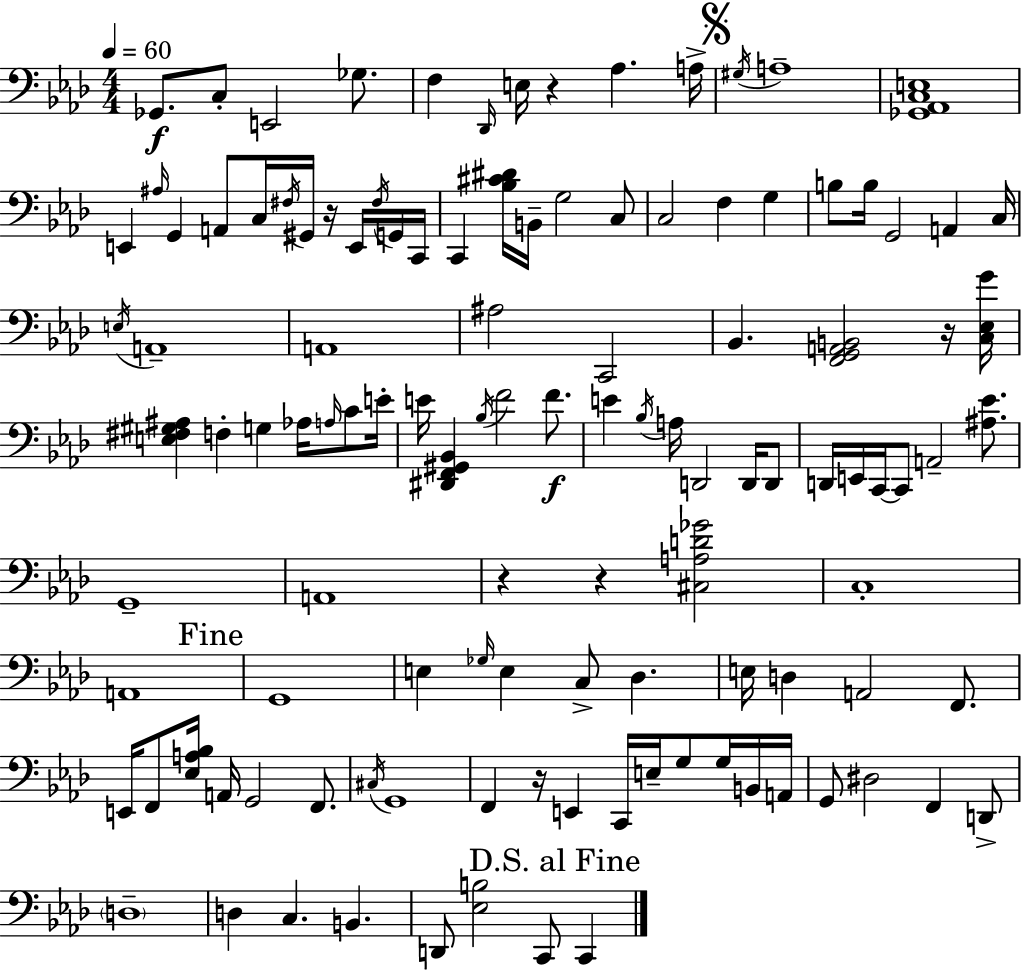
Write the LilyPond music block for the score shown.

{
  \clef bass
  \numericTimeSignature
  \time 4/4
  \key aes \major
  \tempo 4 = 60
  ges,8.\f c8-. e,2 ges8. | f4 \grace { des,16 } e16 r4 aes4. a16-> | \mark \markup { \musicglyph "scripts.segno" } \acciaccatura { gis16 } a1-- | <ges, aes, c e>1 | \break e,4 \grace { ais16 } g,4 a,8 c16 \acciaccatura { fis16 } gis,16 r16 e,16 \acciaccatura { fis16 } g,16 c,16 | c,4 <bes cis' dis'>16 b,16-- g2 c8 | c2 f4 g4 | b8 b16 g,2 a,4 c16 | \break \acciaccatura { e16 } a,1-- | a,1 | ais2 c,2 | bes,4. <f, g, a, b,>2 r16 <c ees g'>16 | \break <e fis gis ais>4 f4-. g4 aes16 \grace { a16 } c'8 e'16-. | e'16 <dis, f, gis, bes,>4 \acciaccatura { bes16 } f'2 f'8.\f | e'4 \acciaccatura { bes16 } a16 d,2 d,16 d,8 | d,16 e,16 c,16~ c,8 a,2-- <ais ees'>8. | \break g,1-- | a,1 | r4 r4 <cis a d' ges'>2 | c1-. | \break a,1 | \once \override Score.RehearsalMark.break-visibility = #begin-of-line-invisible \once \override Score.RehearsalMark.self-alignment-X = #RIGHT \mark "Fine" g,1 | e4 \grace { ges16 } e4 c8-> des4. | e16 d4 a,2 f,8. | \break e,16 f,8 <ees a bes>16 a,16 g,2 f,8. | \acciaccatura { cis16 } g,1 | f,4 r16 e,4 c,16 e16-- g8 g16 b,16 a,16 | g,8 dis2 f,4 d,8-> | \break \parenthesize d1-- | d4 c4. b,4. | d,8 <ees b>2 c,8 c,4 | \once \override Score.RehearsalMark.break-visibility = #begin-of-line-invisible \once \override Score.RehearsalMark.self-alignment-X = #RIGHT \mark "D.S. al Fine" \bar "|."
}